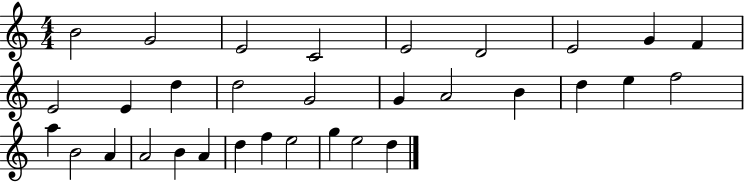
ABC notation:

X:1
T:
M:4/4
L:1/8
K:C
B4 G4 | E4 C4 | E4 D4 | E4 G2 F2 |
E4 E2 d2 | d4 G4 | G2 A4 B2 | d2 e2 f4 |
a2 B4 A2 | A4 B2 A2 | d2 f2 e4 | g2 e4 d2 |]